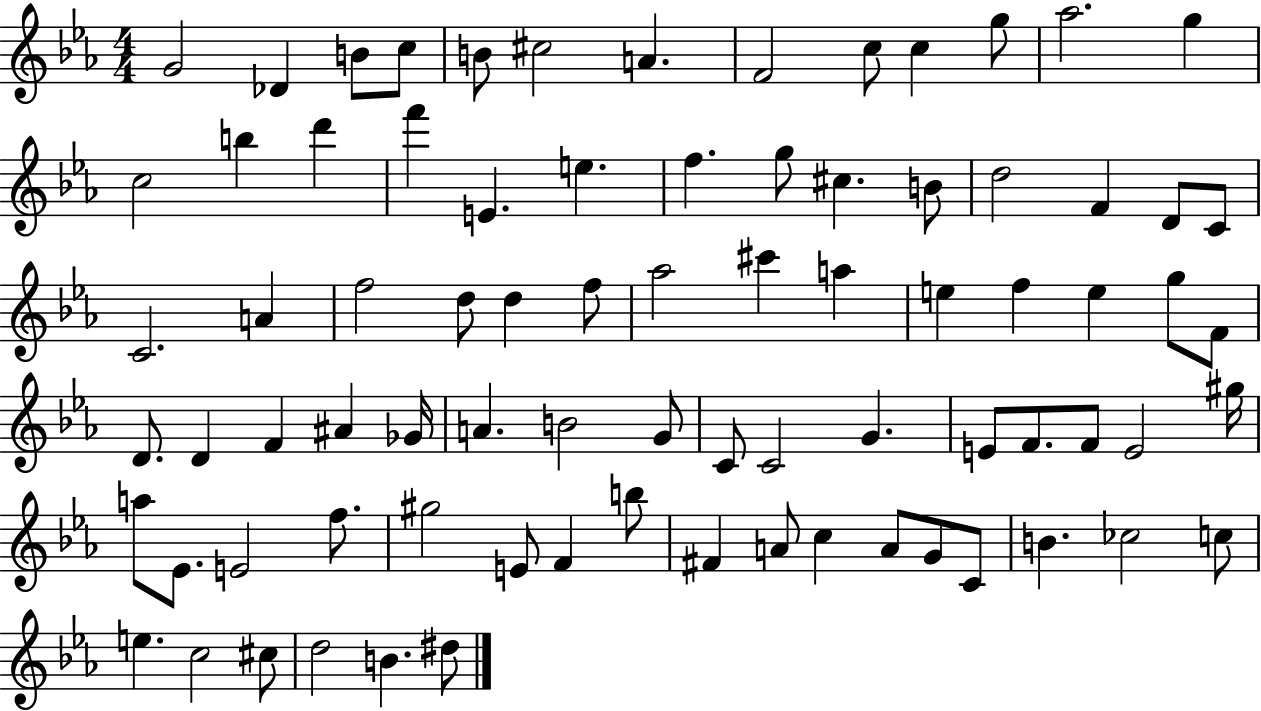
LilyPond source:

{
  \clef treble
  \numericTimeSignature
  \time 4/4
  \key ees \major
  g'2 des'4 b'8 c''8 | b'8 cis''2 a'4. | f'2 c''8 c''4 g''8 | aes''2. g''4 | \break c''2 b''4 d'''4 | f'''4 e'4. e''4. | f''4. g''8 cis''4. b'8 | d''2 f'4 d'8 c'8 | \break c'2. a'4 | f''2 d''8 d''4 f''8 | aes''2 cis'''4 a''4 | e''4 f''4 e''4 g''8 f'8 | \break d'8. d'4 f'4 ais'4 ges'16 | a'4. b'2 g'8 | c'8 c'2 g'4. | e'8 f'8. f'8 e'2 gis''16 | \break a''8 ees'8. e'2 f''8. | gis''2 e'8 f'4 b''8 | fis'4 a'8 c''4 a'8 g'8 c'8 | b'4. ces''2 c''8 | \break e''4. c''2 cis''8 | d''2 b'4. dis''8 | \bar "|."
}